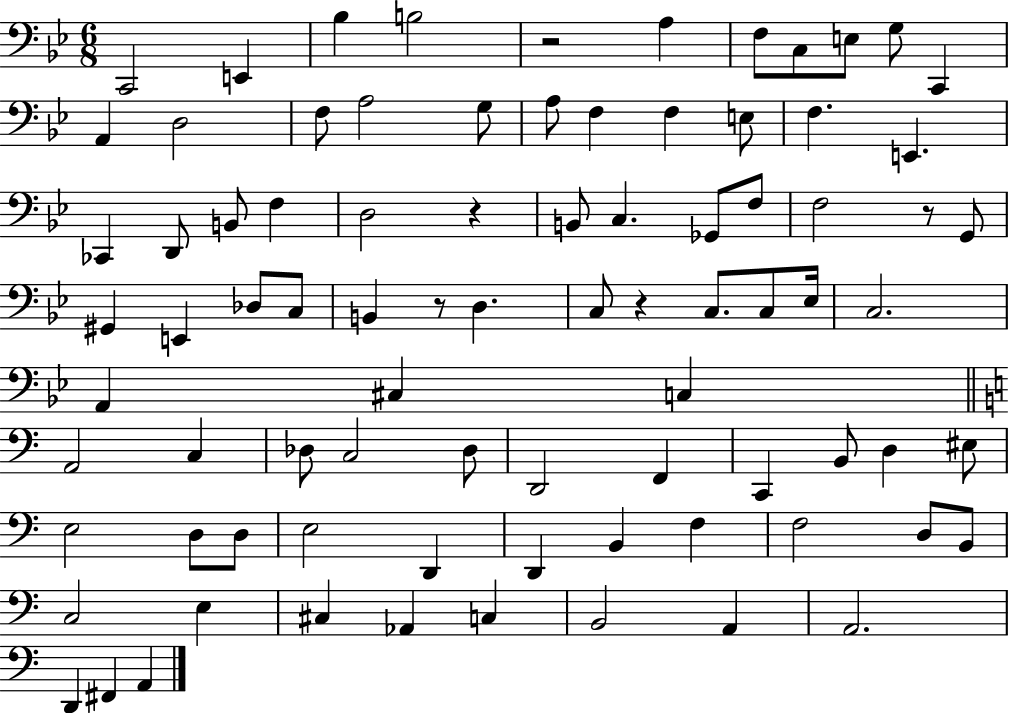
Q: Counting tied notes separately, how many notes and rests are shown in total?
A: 84